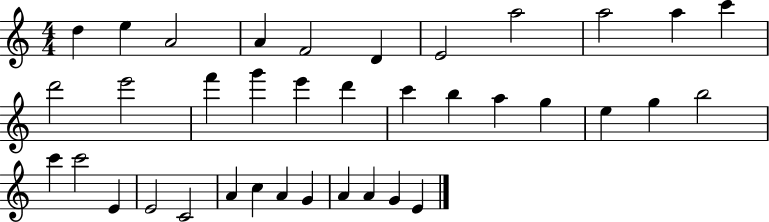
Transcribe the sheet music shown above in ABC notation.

X:1
T:
M:4/4
L:1/8
K:C
d2 e2 A4 | A2 F4 D2 | E4 a4 | a4 a2 c'2 |
d'4 e'4 | f'2 g'2 e'2 d'2 | c'2 b2 a2 g2 | e2 g2 b4 |
c'2 c'4 E2 | E4 C4 | A2 c2 A2 G2 | A2 A2 G2 E2 |]